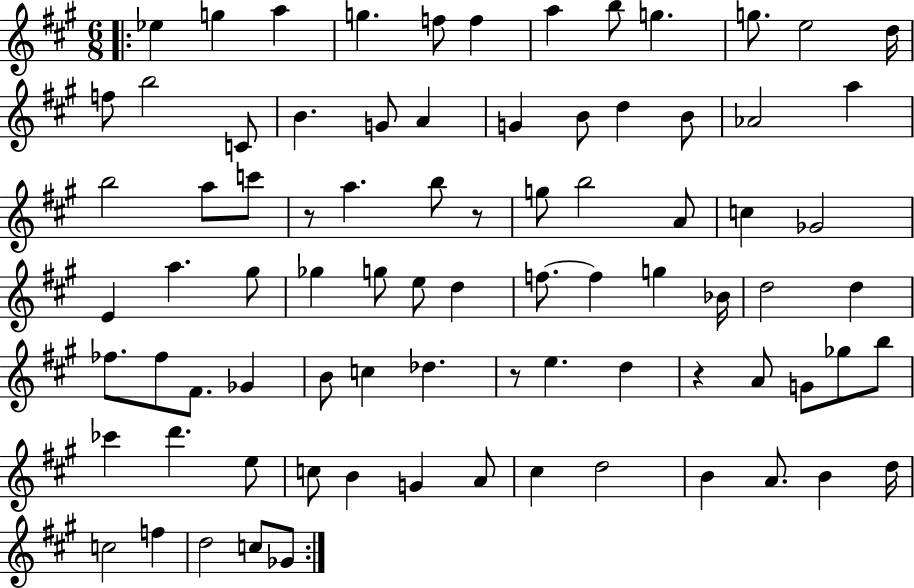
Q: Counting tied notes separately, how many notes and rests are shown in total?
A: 82